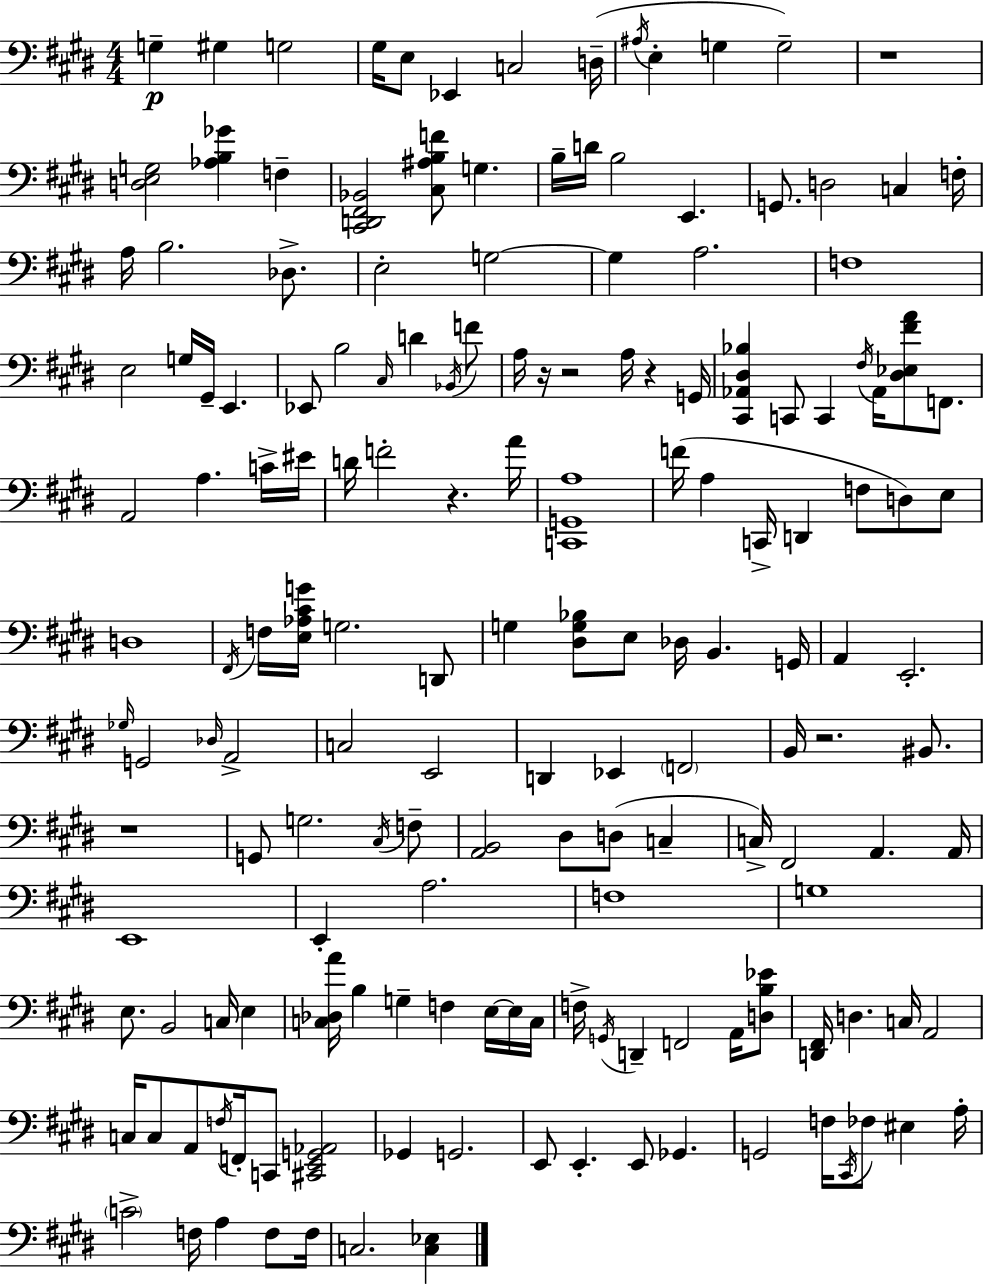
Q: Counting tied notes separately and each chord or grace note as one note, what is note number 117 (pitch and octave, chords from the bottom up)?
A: B3